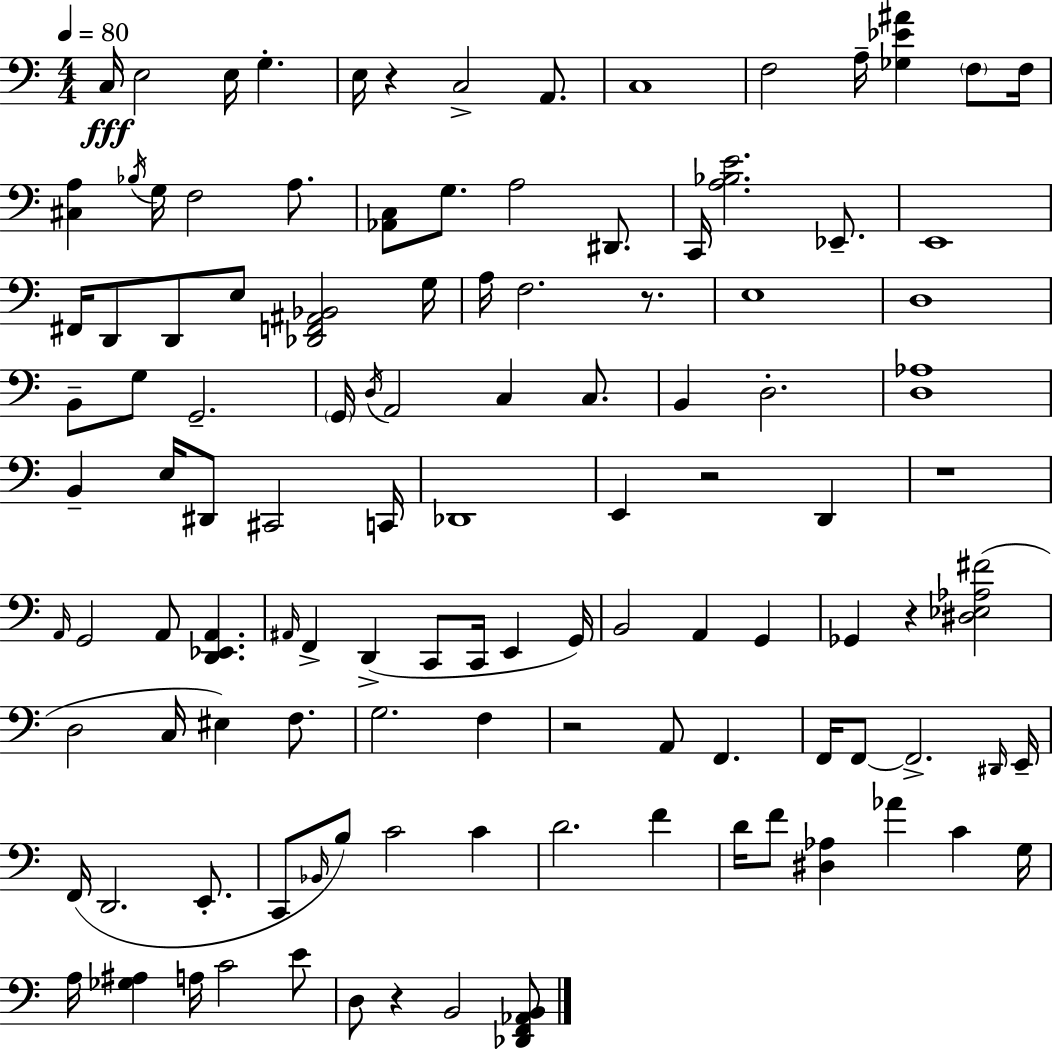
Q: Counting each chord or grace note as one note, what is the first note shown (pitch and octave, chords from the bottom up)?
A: C3